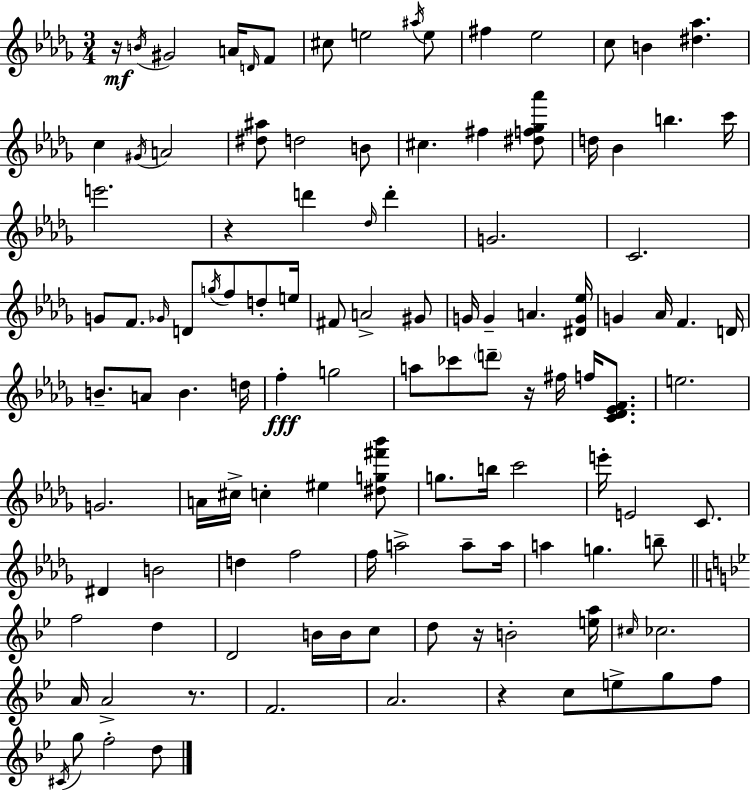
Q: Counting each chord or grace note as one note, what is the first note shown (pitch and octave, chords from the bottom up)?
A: B4